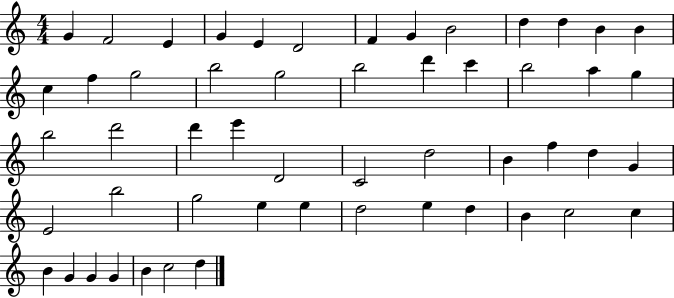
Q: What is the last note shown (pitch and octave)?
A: D5